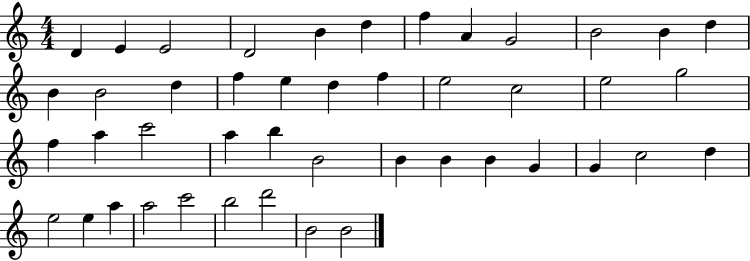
D4/q E4/q E4/h D4/h B4/q D5/q F5/q A4/q G4/h B4/h B4/q D5/q B4/q B4/h D5/q F5/q E5/q D5/q F5/q E5/h C5/h E5/h G5/h F5/q A5/q C6/h A5/q B5/q B4/h B4/q B4/q B4/q G4/q G4/q C5/h D5/q E5/h E5/q A5/q A5/h C6/h B5/h D6/h B4/h B4/h